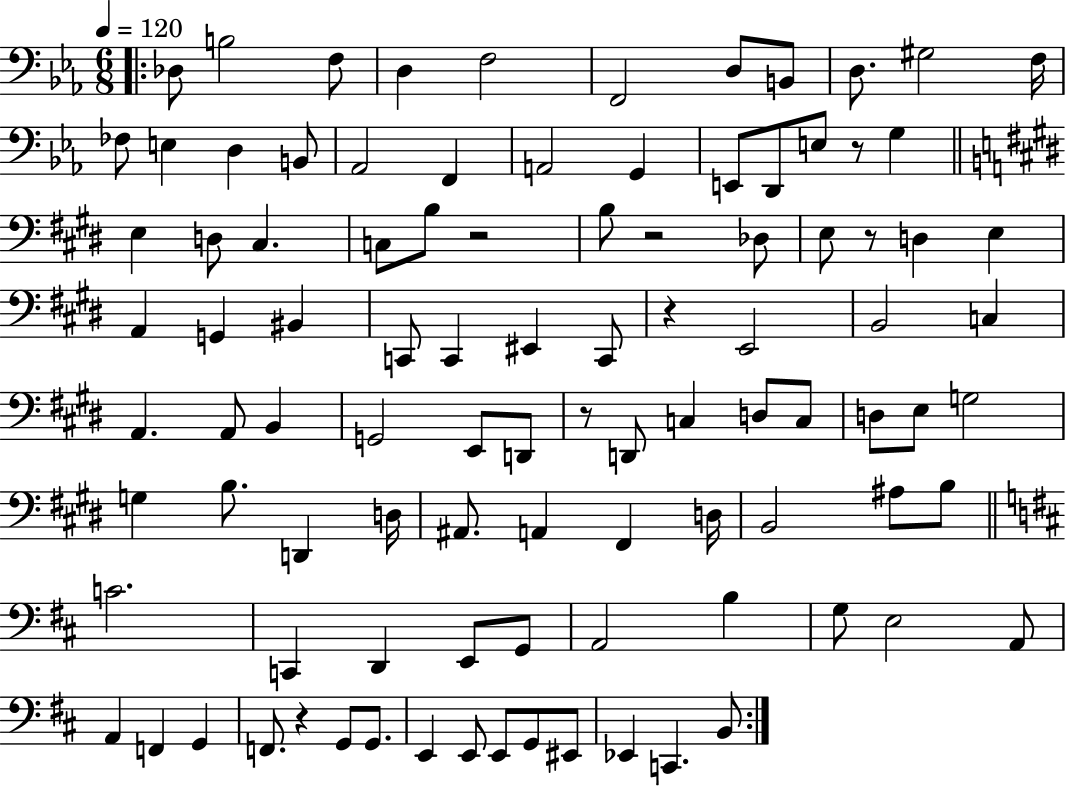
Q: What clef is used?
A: bass